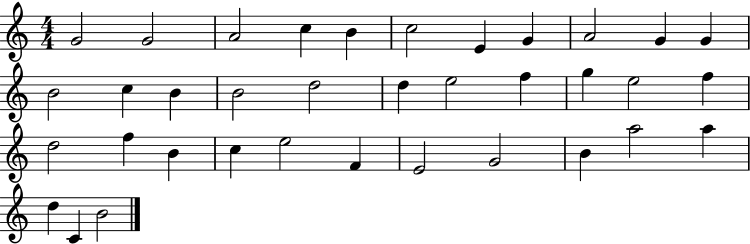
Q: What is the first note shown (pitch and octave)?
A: G4